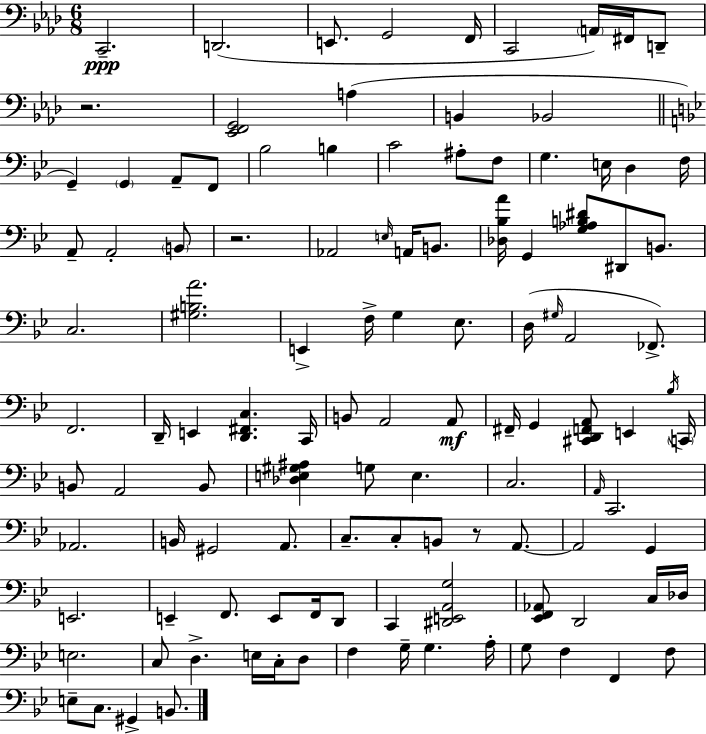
X:1
T:
M:6/8
L:1/8
K:Ab clef=bass
!ppp!!tenuto!C,,6 | (=D,,6 | =E,,3/2 G,,4 F,,/2 | C,,4 =A,,/2) ^F,,/2 !tenuto!=D,, |
z6 | [E,,F,,G,,]4 (=A,2 | =B,,2 _B,,4 ||
K:Bb clef=bass
!tenuto!G,,2) G,,2 !tenuto!A,, F,, | B,4 =B,2 | C4 .^A, F, | G,3 =E,/2 D,2 F,/2 |
!tenuto!A,, .A,,4 =B,, | z6 | _A,,4 {=E,/2} =A,,/2 =B,,3/2 | [_D,B,A]/2 G,,2 [G,_A,=B,^D] ^D,, =B,,3/2 |
C,6 | [^G,=B,A]6 | !accent!=E,,2 !accent!F,/2 G,2 _E,3/2 | (D,/2 {^G,/2} A,,4 !accent!_F,,3/2) |
F,,6 | !tenuto!D,,/2 =E,,2 [D,,^F,,C,]3 C,,/2 | =B,, A,,4 !mf!A,, | !tenuto!^F,,/2 G,,2 [^C,,D,,=F,,A,,] =E,,2 {/B,/2} =C,,/2 |
=B,, A,,4 =B,, | [_D,=E,^G,^A,]2 =G, =E,3 | C,6 | {A,,/2} C,,6 |
_A,,6 | =B,,/2 ^G,,4 A,,3/2 | !tenuto!C,3/2 .C, =B,, z A,,3/2- | A,,4 G,,2 |
=E,,6 | !tenuto!=E,,2 F,,3/2 =E,, F,,/2 D,, | C,,2 [^D,,=E,,A,,G,]4 | [E,,F,,_A,,] D,,4 C,/2 _D,/2 |
=E,6 | C, !accent!D,3 =E,/2 .C,/2 D, | F,2 !tenuto!G,/2 G,3 .A,/2 | G, F,2 F,,2 F, |
!tenuto!=E, C,3/2 !accent!^G,,2 =B,,3/2 |]